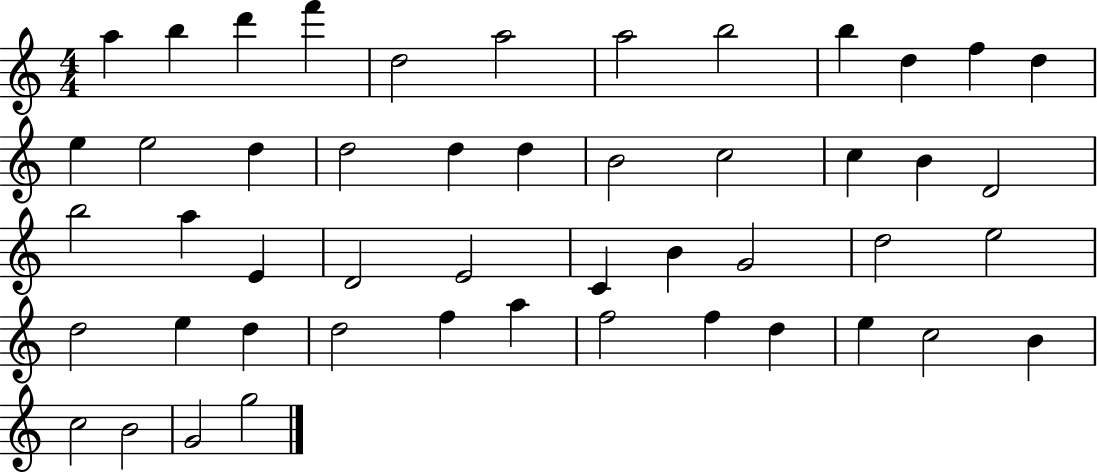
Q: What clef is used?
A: treble